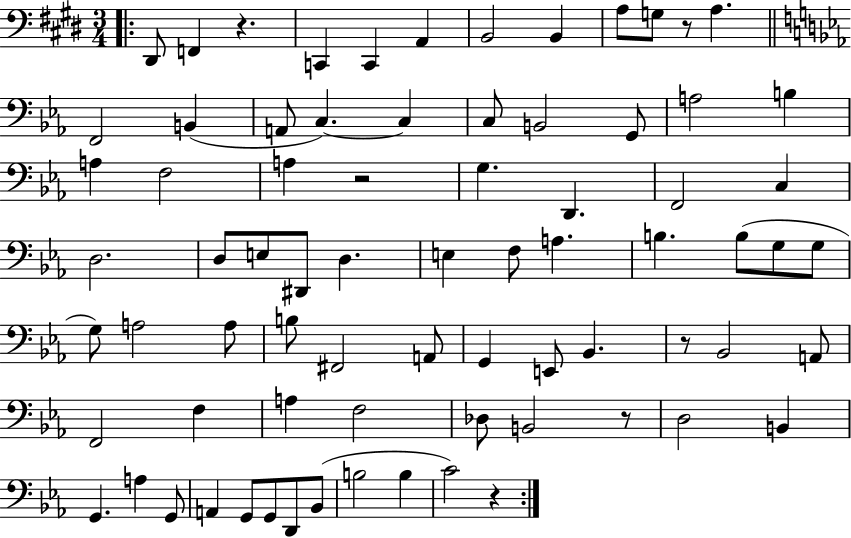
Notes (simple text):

D#2/e F2/q R/q. C2/q C2/q A2/q B2/h B2/q A3/e G3/e R/e A3/q. F2/h B2/q A2/e C3/q. C3/q C3/e B2/h G2/e A3/h B3/q A3/q F3/h A3/q R/h G3/q. D2/q. F2/h C3/q D3/h. D3/e E3/e D#2/e D3/q. E3/q F3/e A3/q. B3/q. B3/e G3/e G3/e G3/e A3/h A3/e B3/e F#2/h A2/e G2/q E2/e Bb2/q. R/e Bb2/h A2/e F2/h F3/q A3/q F3/h Db3/e B2/h R/e D3/h B2/q G2/q. A3/q G2/e A2/q G2/e G2/e D2/e Bb2/e B3/h B3/q C4/h R/q